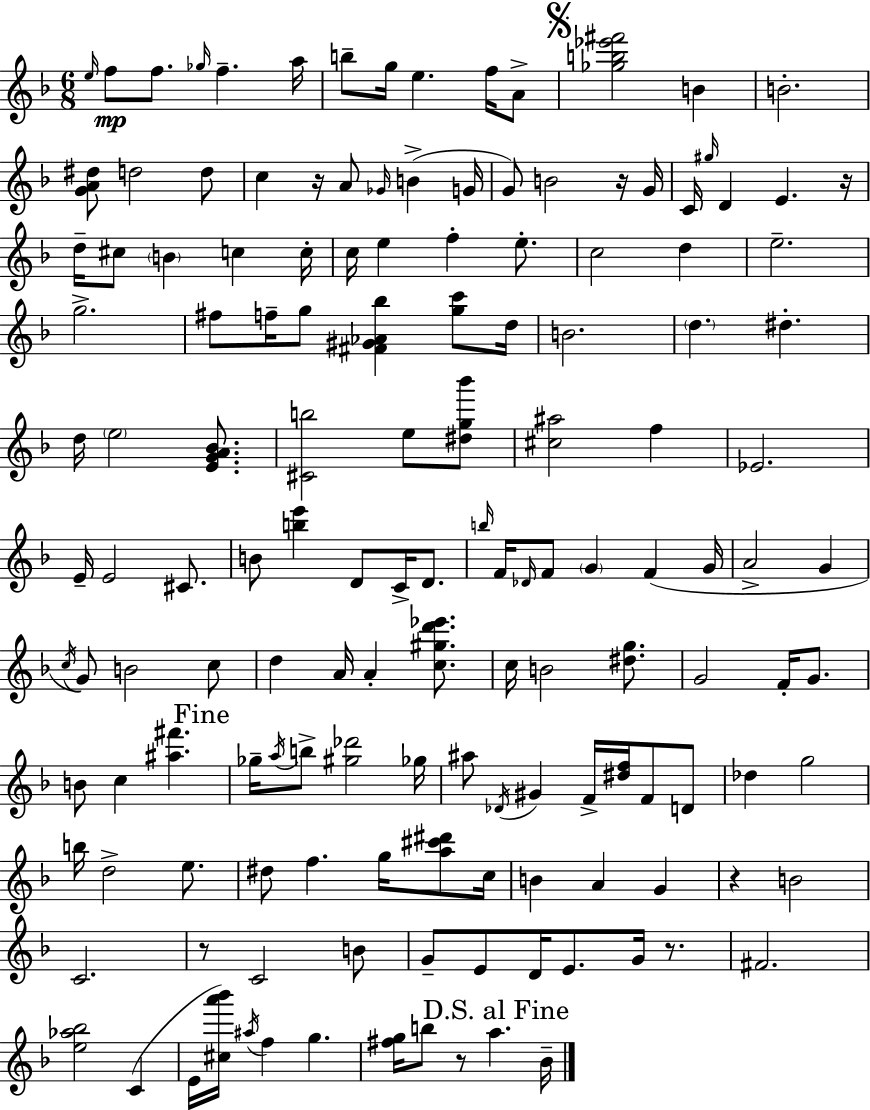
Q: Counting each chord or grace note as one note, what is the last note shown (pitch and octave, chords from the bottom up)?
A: Bb4